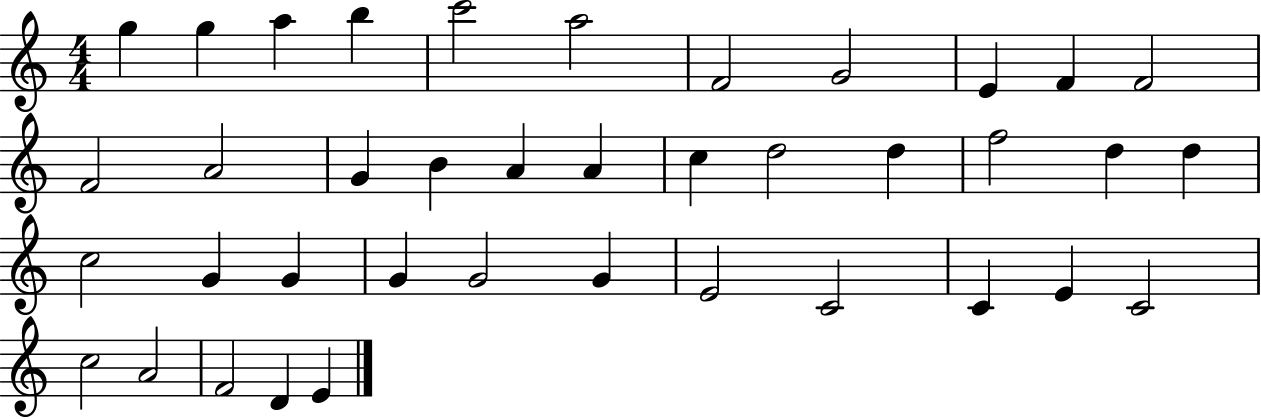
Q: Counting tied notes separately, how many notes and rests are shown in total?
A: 39